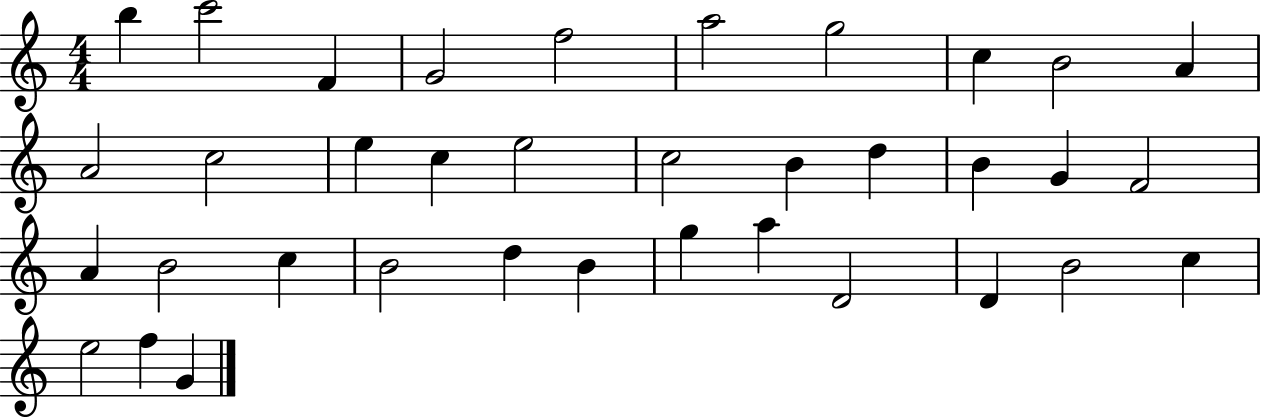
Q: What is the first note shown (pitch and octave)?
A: B5